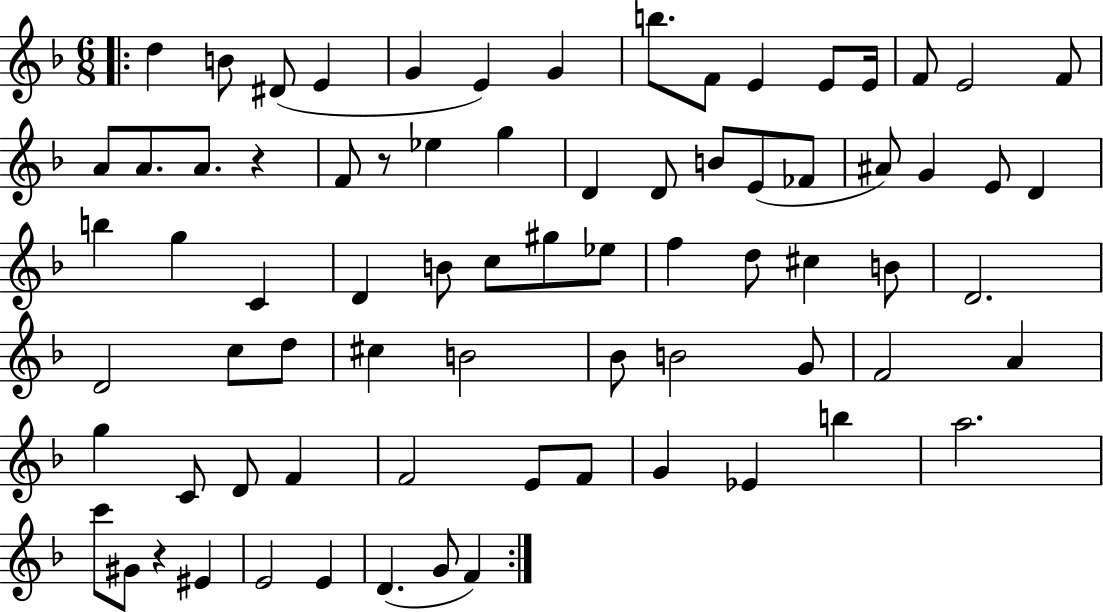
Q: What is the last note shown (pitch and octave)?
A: F4